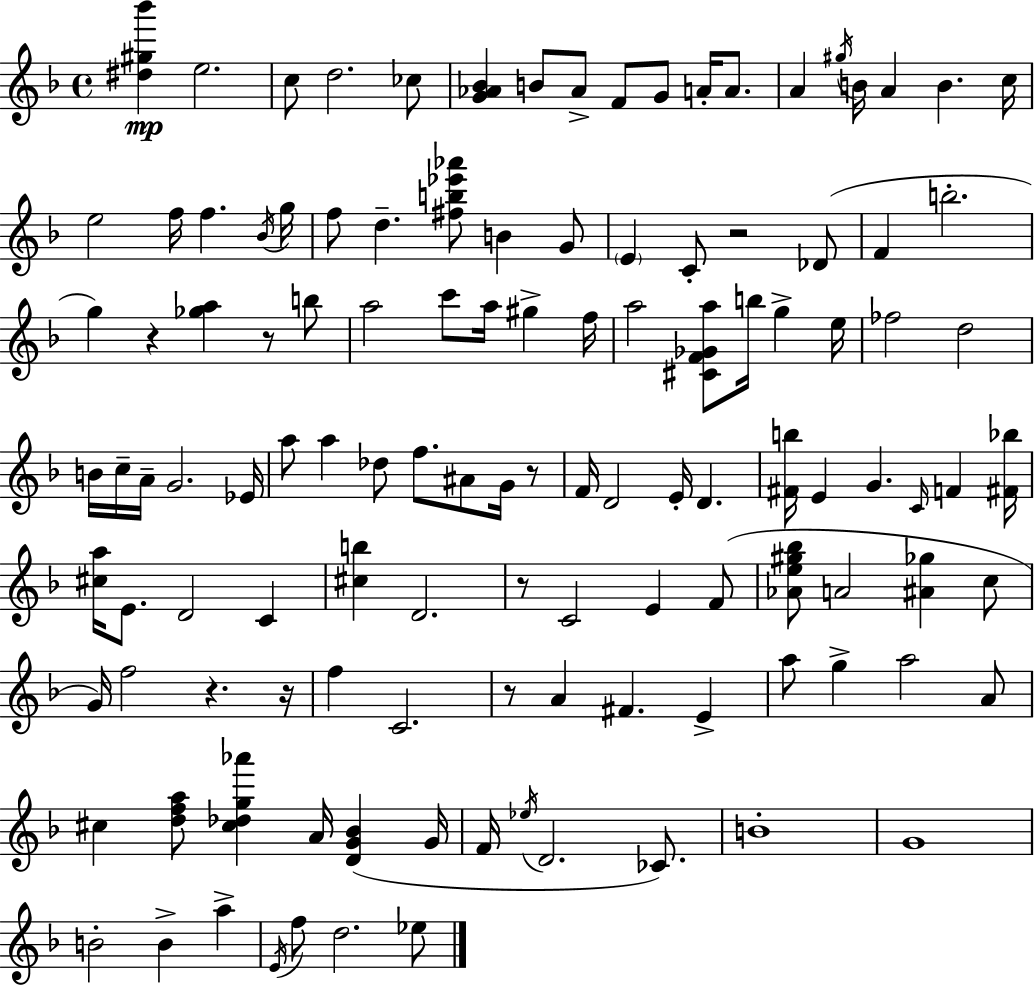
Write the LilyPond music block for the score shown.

{
  \clef treble
  \time 4/4
  \defaultTimeSignature
  \key d \minor
  <dis'' gis'' bes'''>4\mp e''2. | c''8 d''2. ces''8 | <g' aes' bes'>4 b'8 aes'8-> f'8 g'8 a'16-. a'8. | a'4 \acciaccatura { gis''16 } b'16 a'4 b'4. c''16 | \break e''2 f''16 f''4. \acciaccatura { bes'16 } g''16 | f''8 d''4.-- <fis'' b'' ees''' aes'''>8 b'4 g'8 | \parenthesize e'4 c'8-. r2 des'8( | f'4 b''2.-. | \break g''4) r4 <ges'' a''>4 r8 b''8 | a''2 c'''8 a''16 gis''4-> f''16 | a''2 <cis' f' ges' a''>8 b''16 g''4-> e''16 | fes''2 d''2 | \break b'16 c''16-- a'16-- g'2. ees'16 | a''8 a''4 des''8 f''8. ais'8 g'16 r8 | f'16 d'2 e'16-. d'4. | <fis' b''>16 e'4 g'4. \grace { c'16 } f'4 <fis' bes''>16 | \break <cis'' a''>16 e'8. d'2 c'4 | <cis'' b''>4 d'2. | r8 c'2 e'4 f'8( | <aes' e'' gis'' bes''>8 a'2 <ais' ges''>4 c''8 | \break g'16) f''2 r4. r16 | f''4 c'2. | r8 a'4 fis'4. e'4-> | a''8 g''4-> a''2 a'8 | \break cis''4 <d'' f'' a''>8 <cis'' des'' g'' aes'''>4 a'16 <d' g' bes'>4( g'16 | f'16 \acciaccatura { ees''16 } d'2. ces'8.) | b'1-. | g'1 | \break b'2-. b'4-> a''4-> | \acciaccatura { e'16 } f''8 d''2. ees''8 | \bar "|."
}